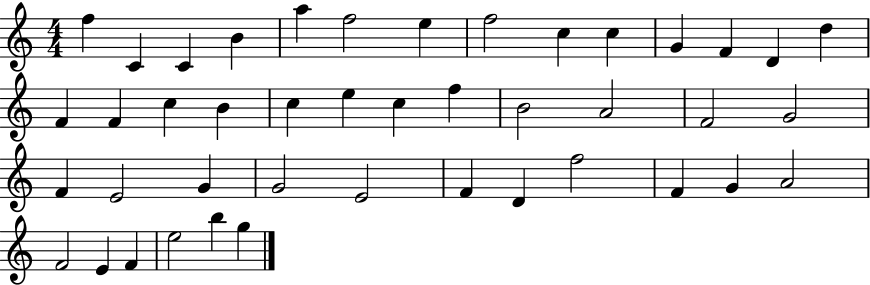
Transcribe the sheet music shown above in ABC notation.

X:1
T:
M:4/4
L:1/8
K:C
f2 C2 C2 B2 | a2 f4 e2 | f4 c2 c2 | G2 F2 D2 d2 |
F2 F2 c2 B2 | c2 e2 c2 f2 | B4 A4 | F4 G4 |
F2 E4 G2 | G4 E4 | F2 D2 f4 | F2 G2 A4 |
F4 E2 F2 | e4 b2 g2 |]